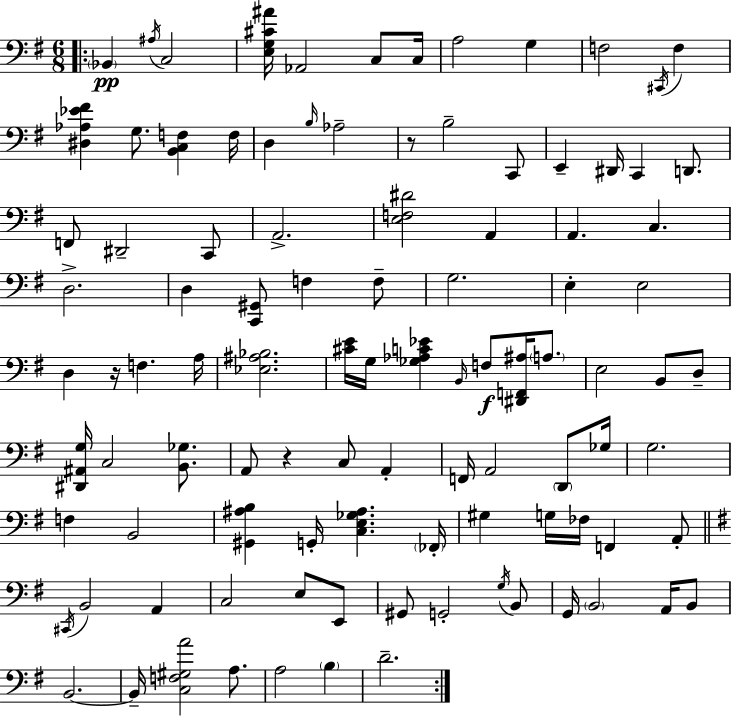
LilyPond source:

{
  \clef bass
  \numericTimeSignature
  \time 6/8
  \key g \major
  \repeat volta 2 { \bar ".|:" \parenthesize bes,4\pp \acciaccatura { ais16 } c2 | <e g cis' ais'>16 aes,2 c8 c16 | a2 g4 | f2 \acciaccatura { cis,16 } f4 | \break <dis aes ees' fis'>4 g8. <b, c f>4 f16 | d4 \grace { b16 } aes2-- | r8 b2-- c,8 | e,4-- dis,16 c,4 d,8. | \break f,8 dis,2-- c,8 | a,2.-> | <e f dis'>2 a,4 | a,4. c4. | \break d2.-> | d4 <c, gis,>8 f4 f8-- | g2. | e4-. e2 | \break d4 r16 f4. a16 | <ees ais bes>2. | <cis' e'>16 g16 <ges aes c' ees'>4 \grace { b,16 }\f f8 <dis, f, ais>16 \parenthesize a8. | e2 b,8 d8-- | \break <dis, ais, g>16 c2 <b, ges>8. | a,8 r4 c8 a,4-. | f,16 a,2 \parenthesize d,8 ges16 | g2. | \break f4 b,2 | <gis, ais b>4 g,16-. <c e ges ais>4. \parenthesize fes,16-. | gis4 g16 fes16 f,4 a,8-. | \bar "||" \break \key g \major \acciaccatura { cis,16 } b,2 a,4 | c2 e8 e,8 | gis,8 g,2-. \acciaccatura { g16 } b,8 | g,16 \parenthesize b,2 a,16 b,8 | \break b,2.~ | b,16-- <c f gis a'>2 a8. | a2 \parenthesize b4 | d'2.-- | \break }
}